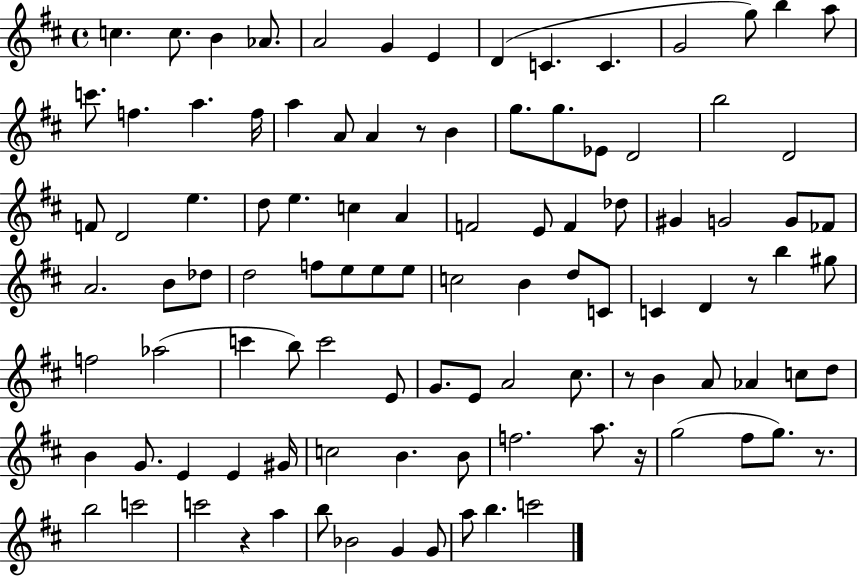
C5/q. C5/e. B4/q Ab4/e. A4/h G4/q E4/q D4/q C4/q. C4/q. G4/h G5/e B5/q A5/e C6/e. F5/q. A5/q. F5/s A5/q A4/e A4/q R/e B4/q G5/e. G5/e. Eb4/e D4/h B5/h D4/h F4/e D4/h E5/q. D5/e E5/q. C5/q A4/q F4/h E4/e F4/q Db5/e G#4/q G4/h G4/e Fb4/e A4/h. B4/e Db5/e D5/h F5/e E5/e E5/e E5/e C5/h B4/q D5/e C4/e C4/q D4/q R/e B5/q G#5/e F5/h Ab5/h C6/q B5/e C6/h E4/e G4/e. E4/e A4/h C#5/e. R/e B4/q A4/e Ab4/q C5/e D5/e B4/q G4/e. E4/q E4/q G#4/s C5/h B4/q. B4/e F5/h. A5/e. R/s G5/h F#5/e G5/e. R/e. B5/h C6/h C6/h R/q A5/q B5/e Bb4/h G4/q G4/e A5/e B5/q. C6/h